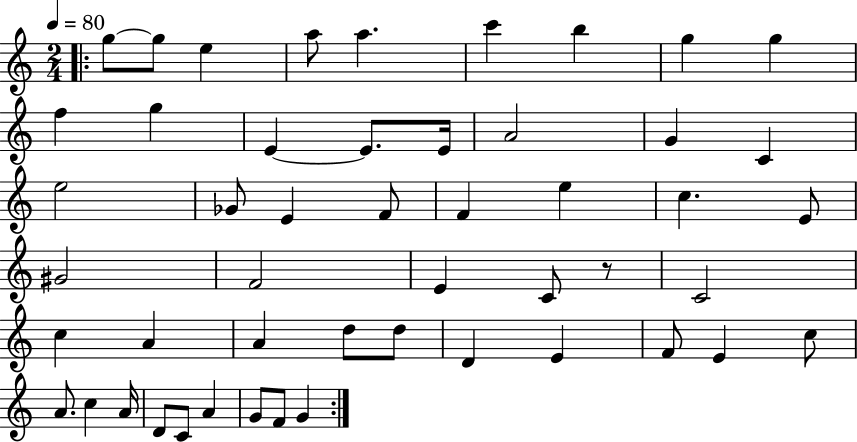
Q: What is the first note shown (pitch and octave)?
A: G5